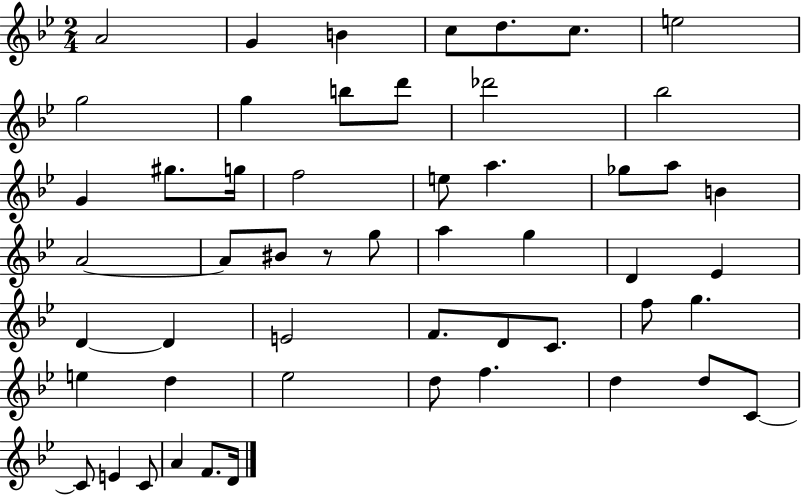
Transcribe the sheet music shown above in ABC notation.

X:1
T:
M:2/4
L:1/8
K:Bb
A4 | G2 =B2 | c d3/2 c3/2 | =e4 |
g4 | g2 =b d' | _d'4 | b4 |
G2 ^g3/2 =g/2 | f4 | =e a3 | _g a =B2 |
A4- | A ^B z g | a2 g2 | D2 E2 |
D2- D2 | =E4 | F3/2 D C3/2 | f g3 |
=e2 d2 | e4 | d f3 | d2 d C- |
C =E2 C | A2 F3/2 D/2 |]